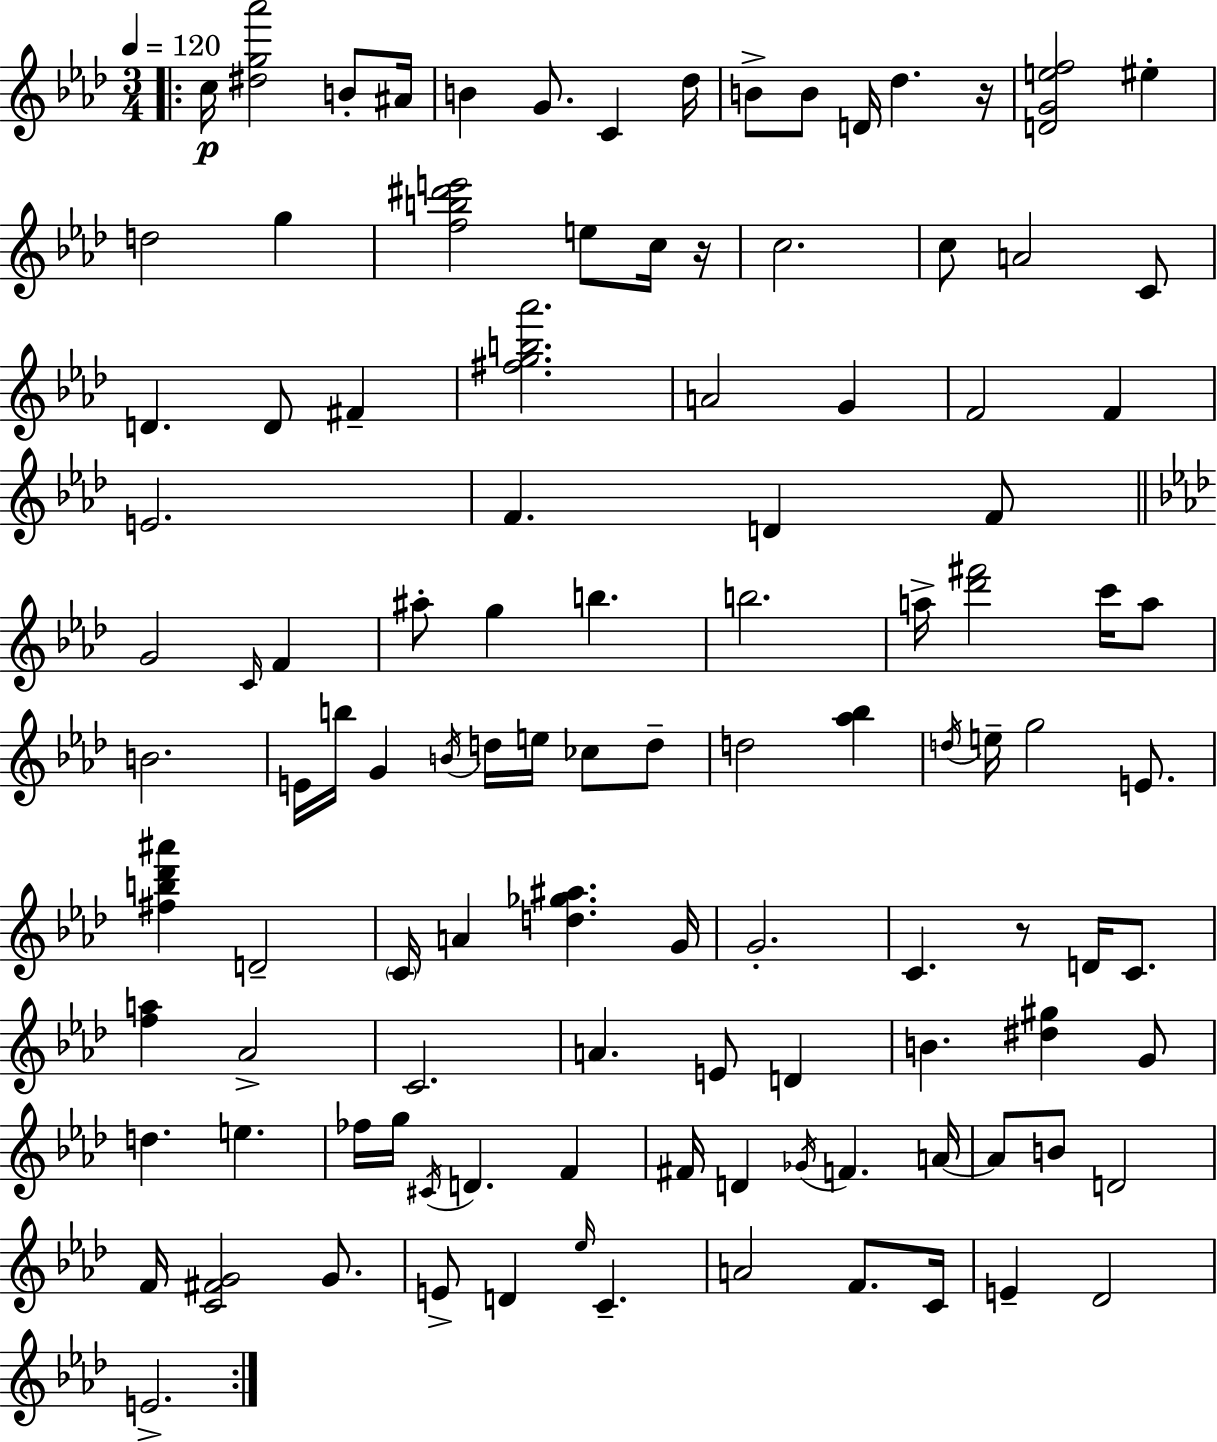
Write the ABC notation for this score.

X:1
T:
M:3/4
L:1/8
Q:1/4=120
K:Fm
|: !p!c/2 [^dga']4 .=B ^A/2 | =B2 G3/2 C2 d/2 | !accent!=B =B =D/2 _d3 z/2 | [=DG=ef]4 .^e2 |
=d4 g2 | [f=b^d'=e']4 =e c/2 z/2 | c6 | c =A4 C |
=D3 =D !tenuto!^F2 | [^fg=ba']6 | =A4 G2 | F4 F2 |
=E6 | F3 =D2 F ||
K:Fm
G4 {C/2} F2 | .^a g2 =b3 | =b6 | !accent!=a/2 [d'^f']4 c'/2 =a |
=B6 | =E/2 =b/2 G2 {/=B/2} =d/2 =e/2 _c !tenuto!=d | =d4 [ab]2 | {/=d/2} !tenuto!=e/2 g4 =E3/2 |
[^f=bd'^a']2 !tenuto!=D4 | C/2 =A2 [=d_g^a]3 =G/2 | .G6 | C3 z =D/2 C3/2 |
[f=a]2 !accent!_A4 | C6 | =A3 =E =D2 | =B3 [^d^g]2 =G |
=d3 =e3 | _f/2 g/2 {/^C/2} =D3 =F2 | ^F/2 =D2 {/_G/2} =F3 =A/2- | =A =B =D4 |
F/2 [C^FG]4 G3/2 | !accent!=E =D2 {_e/2} !tenuto!C3 | =A4 F3/2 C/2 | !tenuto!=E2 D4 |
!accent!=E6 :|